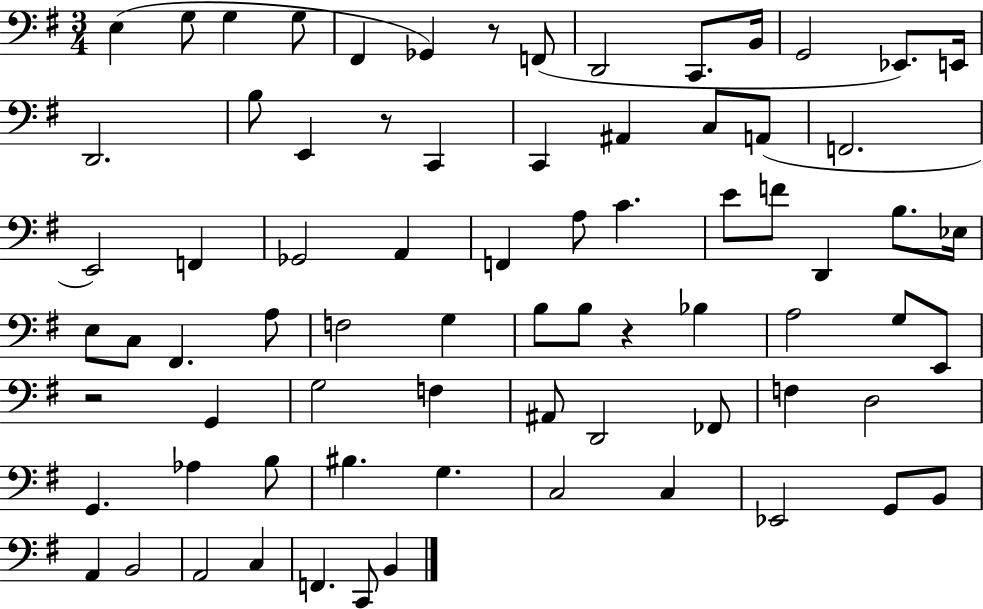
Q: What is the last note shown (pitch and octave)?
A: B2